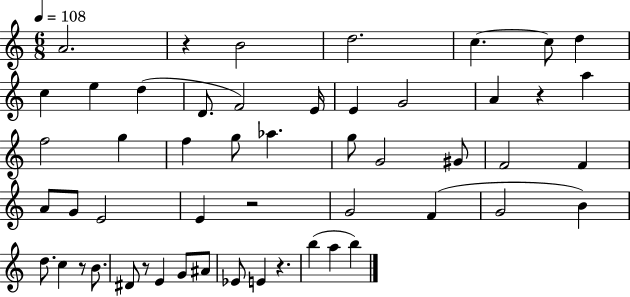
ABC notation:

X:1
T:
M:6/8
L:1/8
Q:1/4=108
K:C
A6 | z2 B4 | d6 | c3- c d2 |
c2 e2 (d2 | D3/2 F4) E/2 | E2 G4 | A2 z2 a2 |
f4 g2 | f2 g _a3 | g G4 ^G | F4 F2 |
A G E4 | E2 z4 | G4 (F2 | G4 B2) |
d3/2 c2 z B3/2 | ^D z E2 G ^A | _E =E2 z3 | (b2 a2 b2) |]